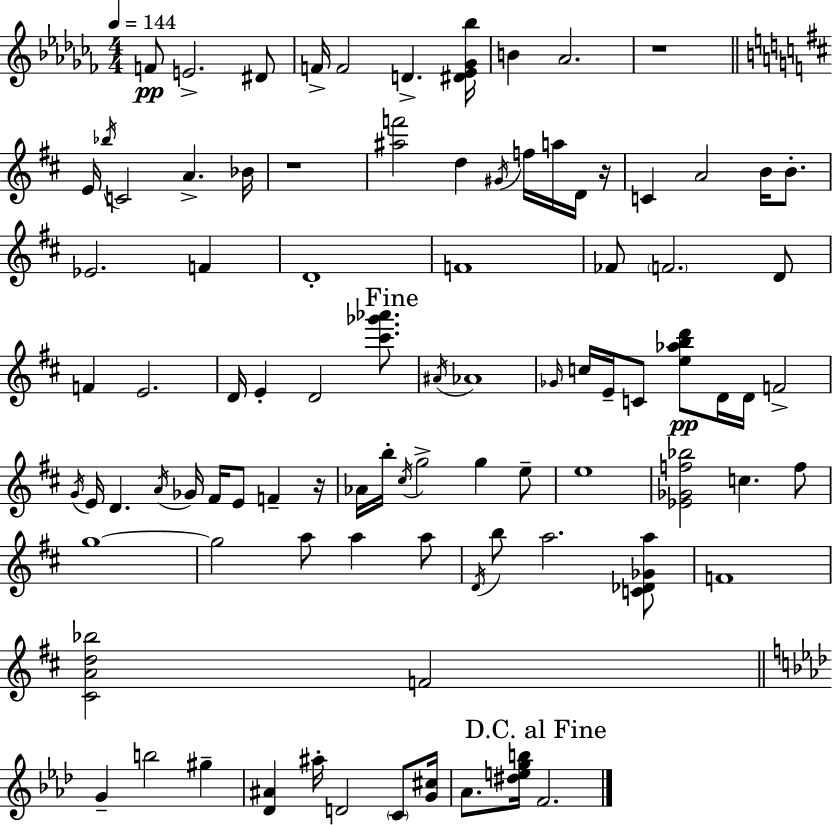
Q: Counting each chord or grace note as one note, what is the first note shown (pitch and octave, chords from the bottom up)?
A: F4